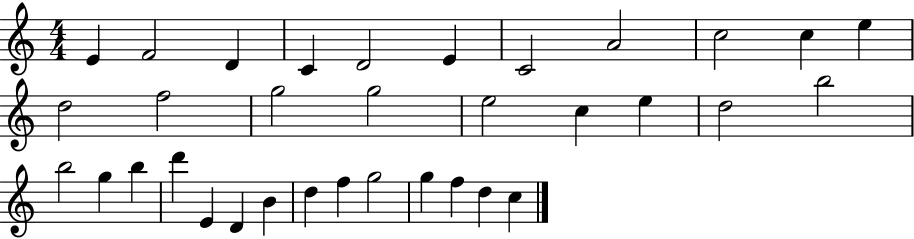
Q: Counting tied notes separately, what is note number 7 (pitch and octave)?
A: C4